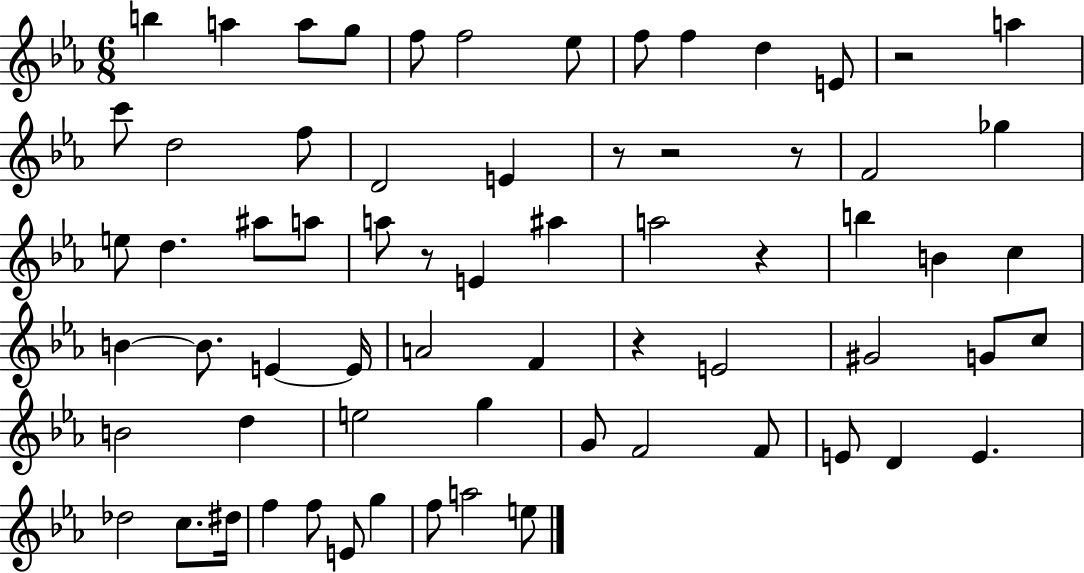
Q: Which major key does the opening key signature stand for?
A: Eb major